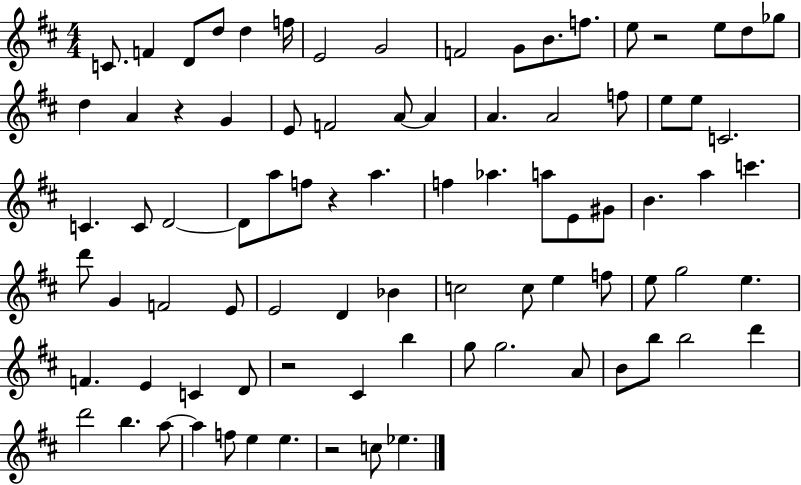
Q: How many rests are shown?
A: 5